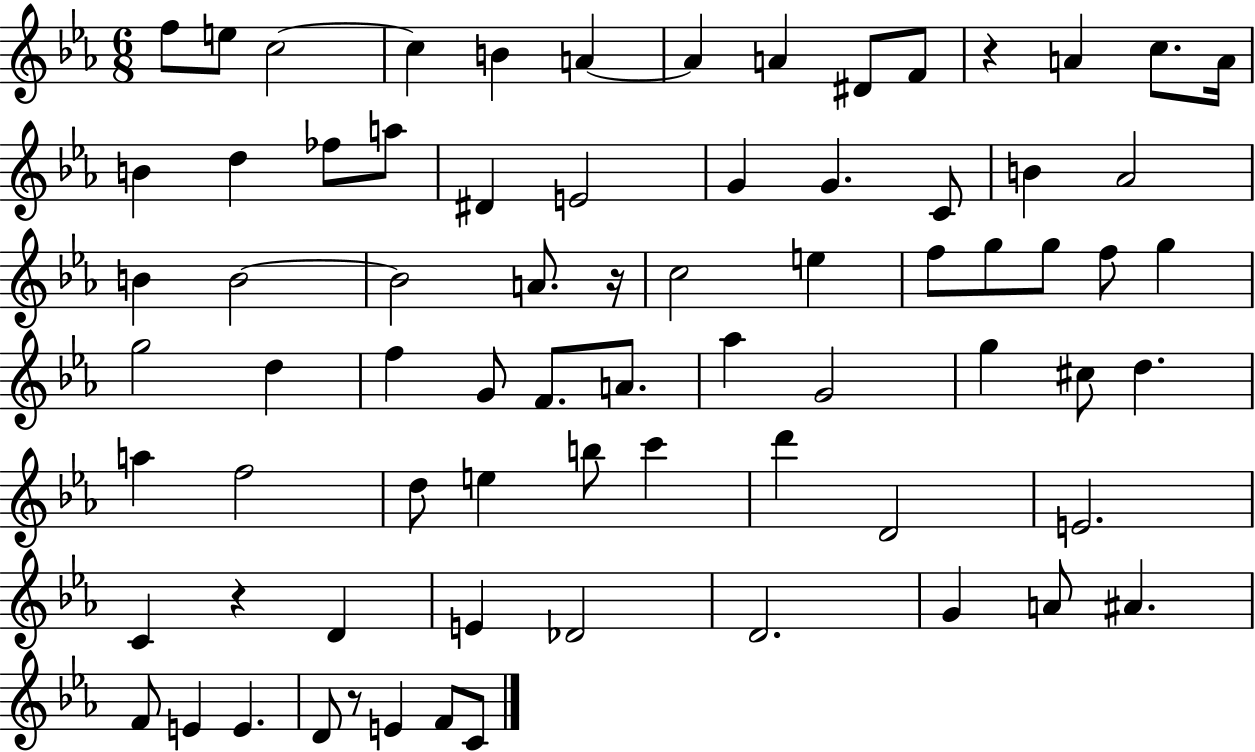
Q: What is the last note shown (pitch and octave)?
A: C4